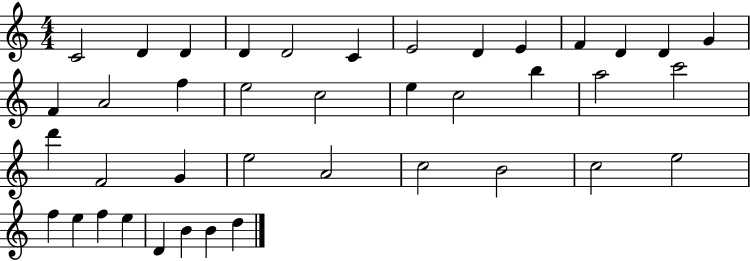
X:1
T:
M:4/4
L:1/8
K:C
C4 D2 D2 | D2 D4 C2 | E4 D2 E2 | F2 D2 D2 G2 |
F2 A4 f2 | e4 c4 | e2 c4 b2 | a4 c'4 |
d'2 F4 G2 | e4 A4 | c4 B4 | c4 e4 |
f2 e2 f2 e2 | D2 B2 B2 d2 |]